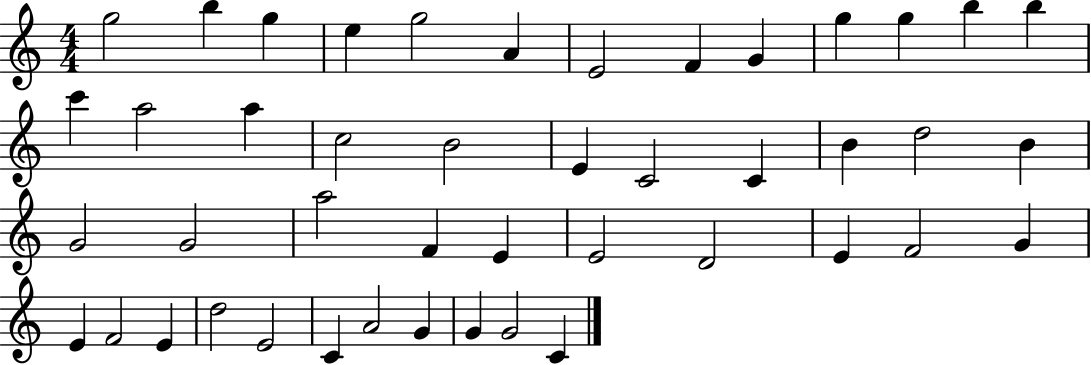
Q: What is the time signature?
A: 4/4